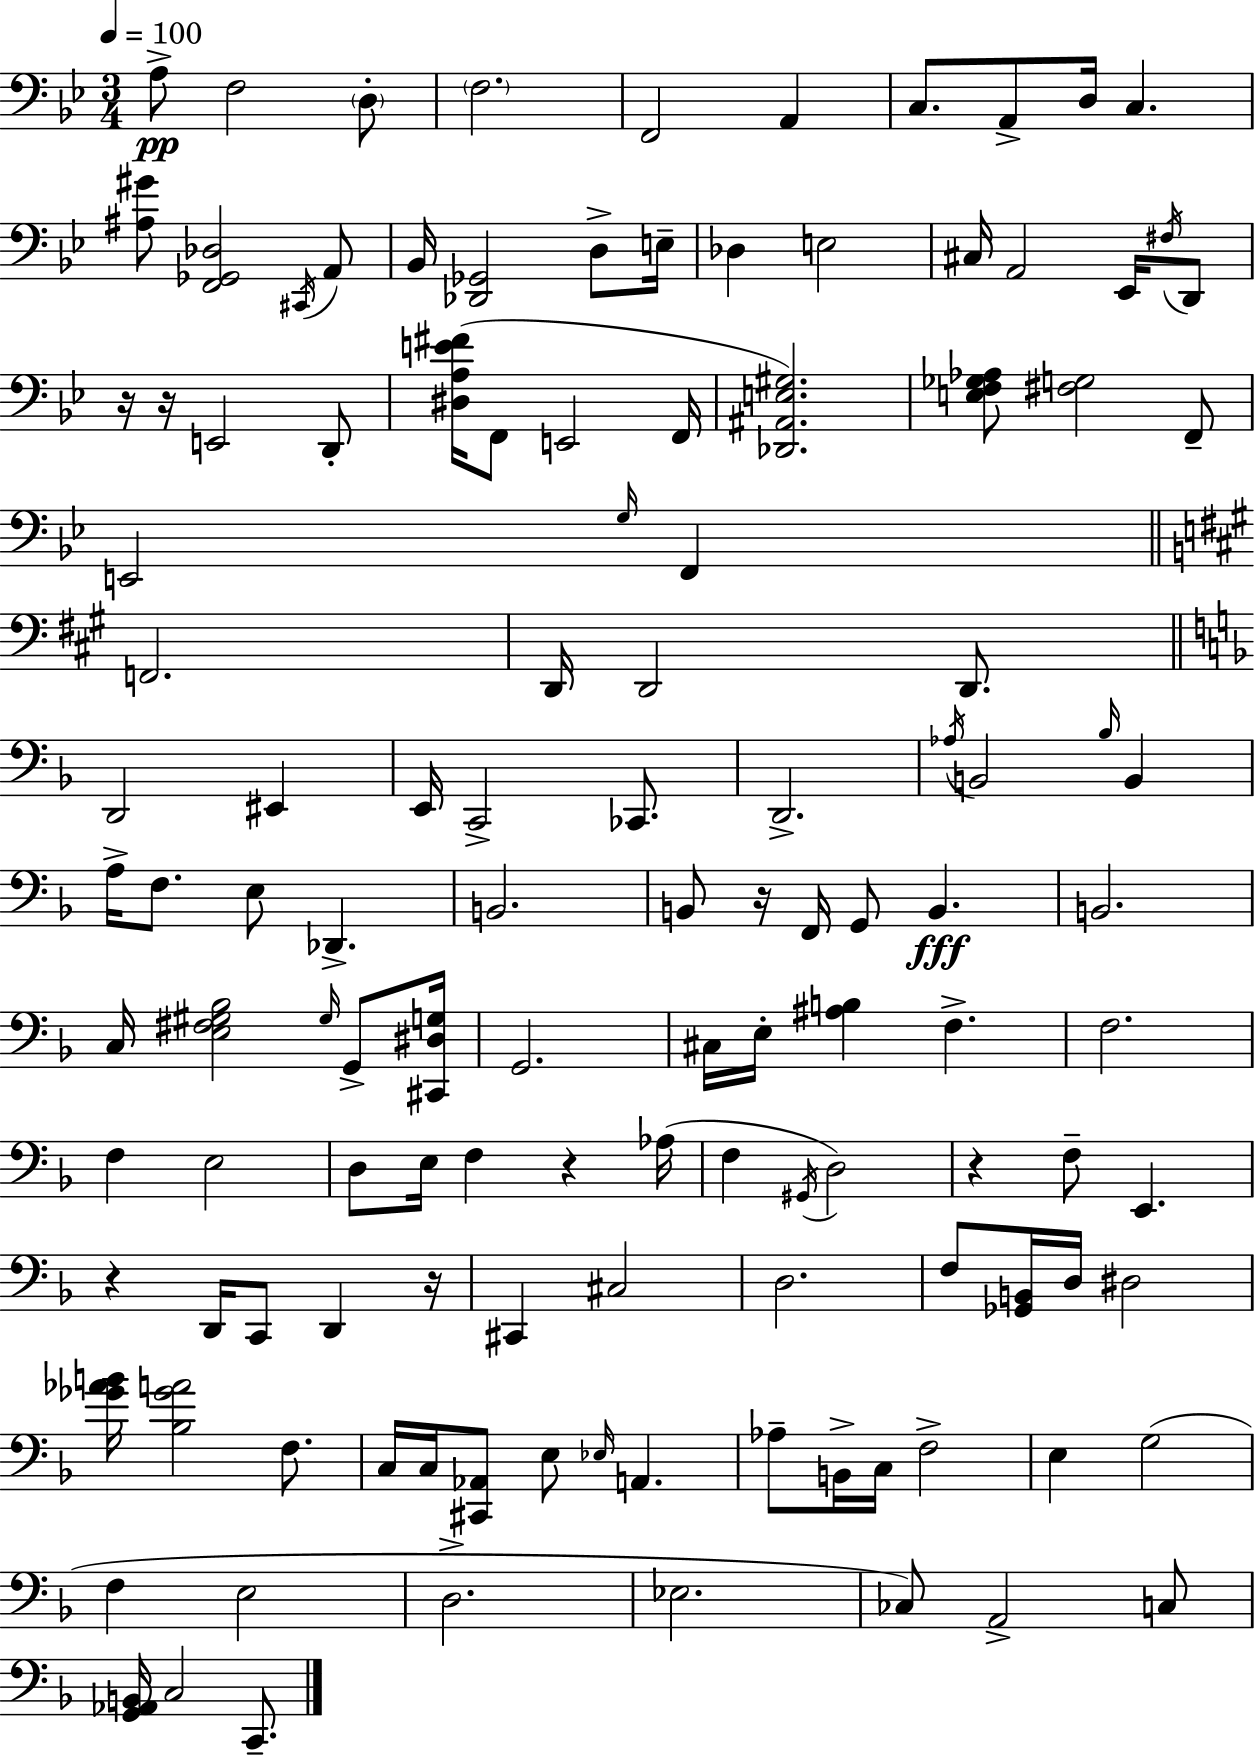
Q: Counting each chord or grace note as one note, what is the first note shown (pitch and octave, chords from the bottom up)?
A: A3